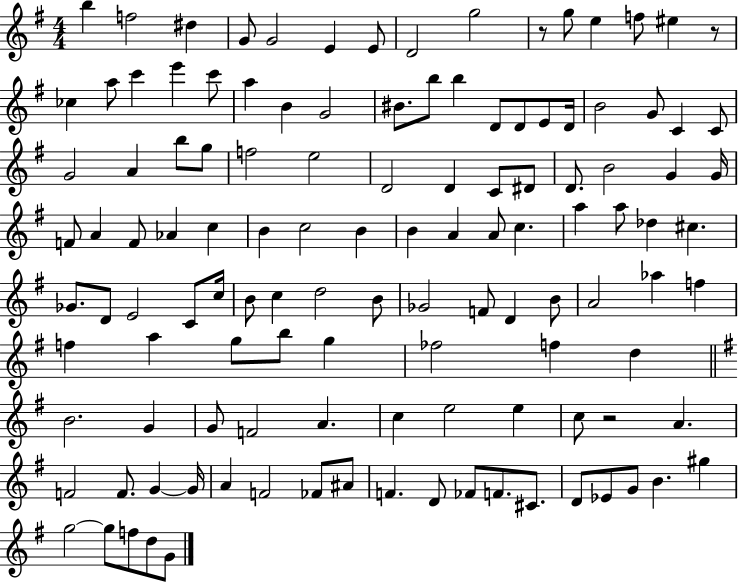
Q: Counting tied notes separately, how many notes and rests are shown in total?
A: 122